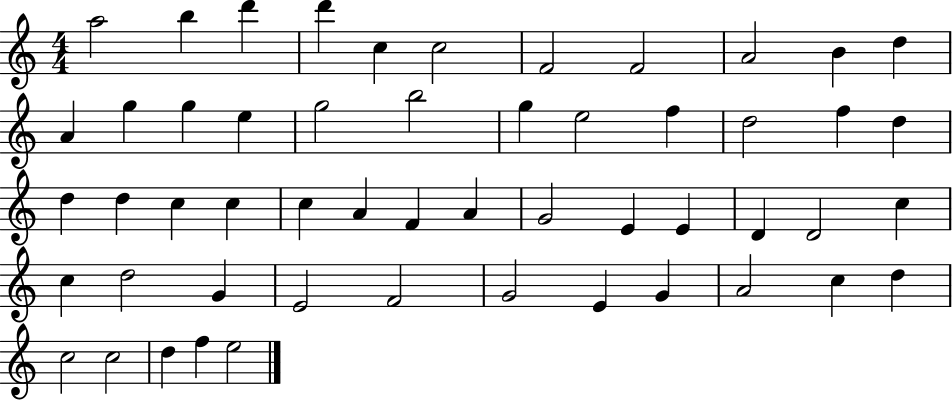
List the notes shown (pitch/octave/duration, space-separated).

A5/h B5/q D6/q D6/q C5/q C5/h F4/h F4/h A4/h B4/q D5/q A4/q G5/q G5/q E5/q G5/h B5/h G5/q E5/h F5/q D5/h F5/q D5/q D5/q D5/q C5/q C5/q C5/q A4/q F4/q A4/q G4/h E4/q E4/q D4/q D4/h C5/q C5/q D5/h G4/q E4/h F4/h G4/h E4/q G4/q A4/h C5/q D5/q C5/h C5/h D5/q F5/q E5/h